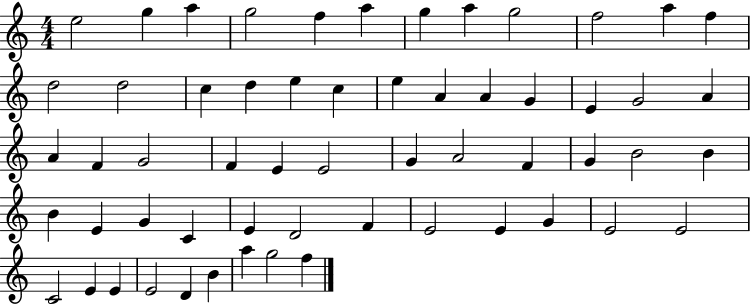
{
  \clef treble
  \numericTimeSignature
  \time 4/4
  \key c \major
  e''2 g''4 a''4 | g''2 f''4 a''4 | g''4 a''4 g''2 | f''2 a''4 f''4 | \break d''2 d''2 | c''4 d''4 e''4 c''4 | e''4 a'4 a'4 g'4 | e'4 g'2 a'4 | \break a'4 f'4 g'2 | f'4 e'4 e'2 | g'4 a'2 f'4 | g'4 b'2 b'4 | \break b'4 e'4 g'4 c'4 | e'4 d'2 f'4 | e'2 e'4 g'4 | e'2 e'2 | \break c'2 e'4 e'4 | e'2 d'4 b'4 | a''4 g''2 f''4 | \bar "|."
}